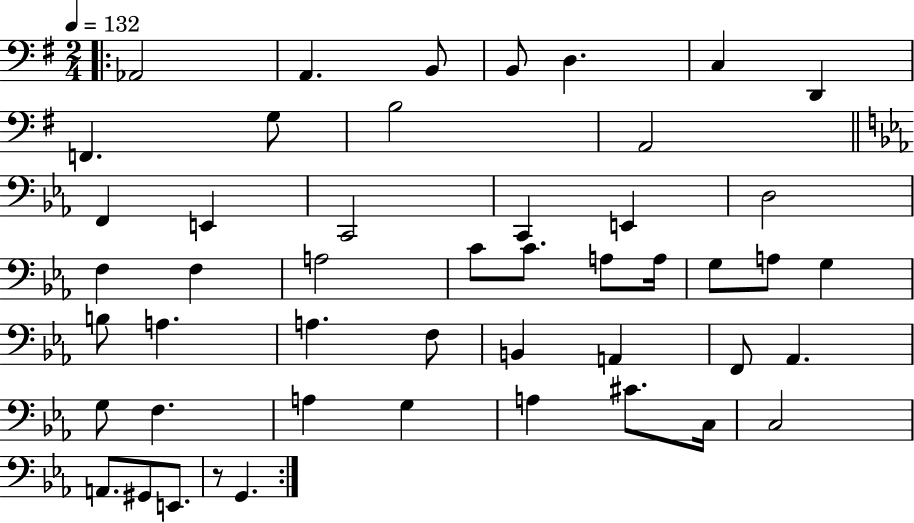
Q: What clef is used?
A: bass